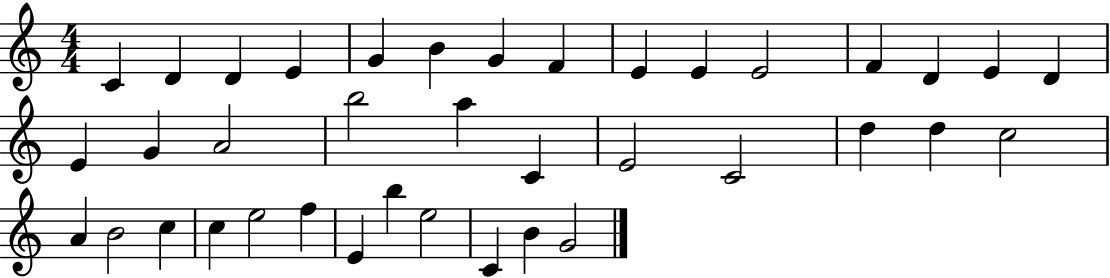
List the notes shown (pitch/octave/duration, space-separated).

C4/q D4/q D4/q E4/q G4/q B4/q G4/q F4/q E4/q E4/q E4/h F4/q D4/q E4/q D4/q E4/q G4/q A4/h B5/h A5/q C4/q E4/h C4/h D5/q D5/q C5/h A4/q B4/h C5/q C5/q E5/h F5/q E4/q B5/q E5/h C4/q B4/q G4/h